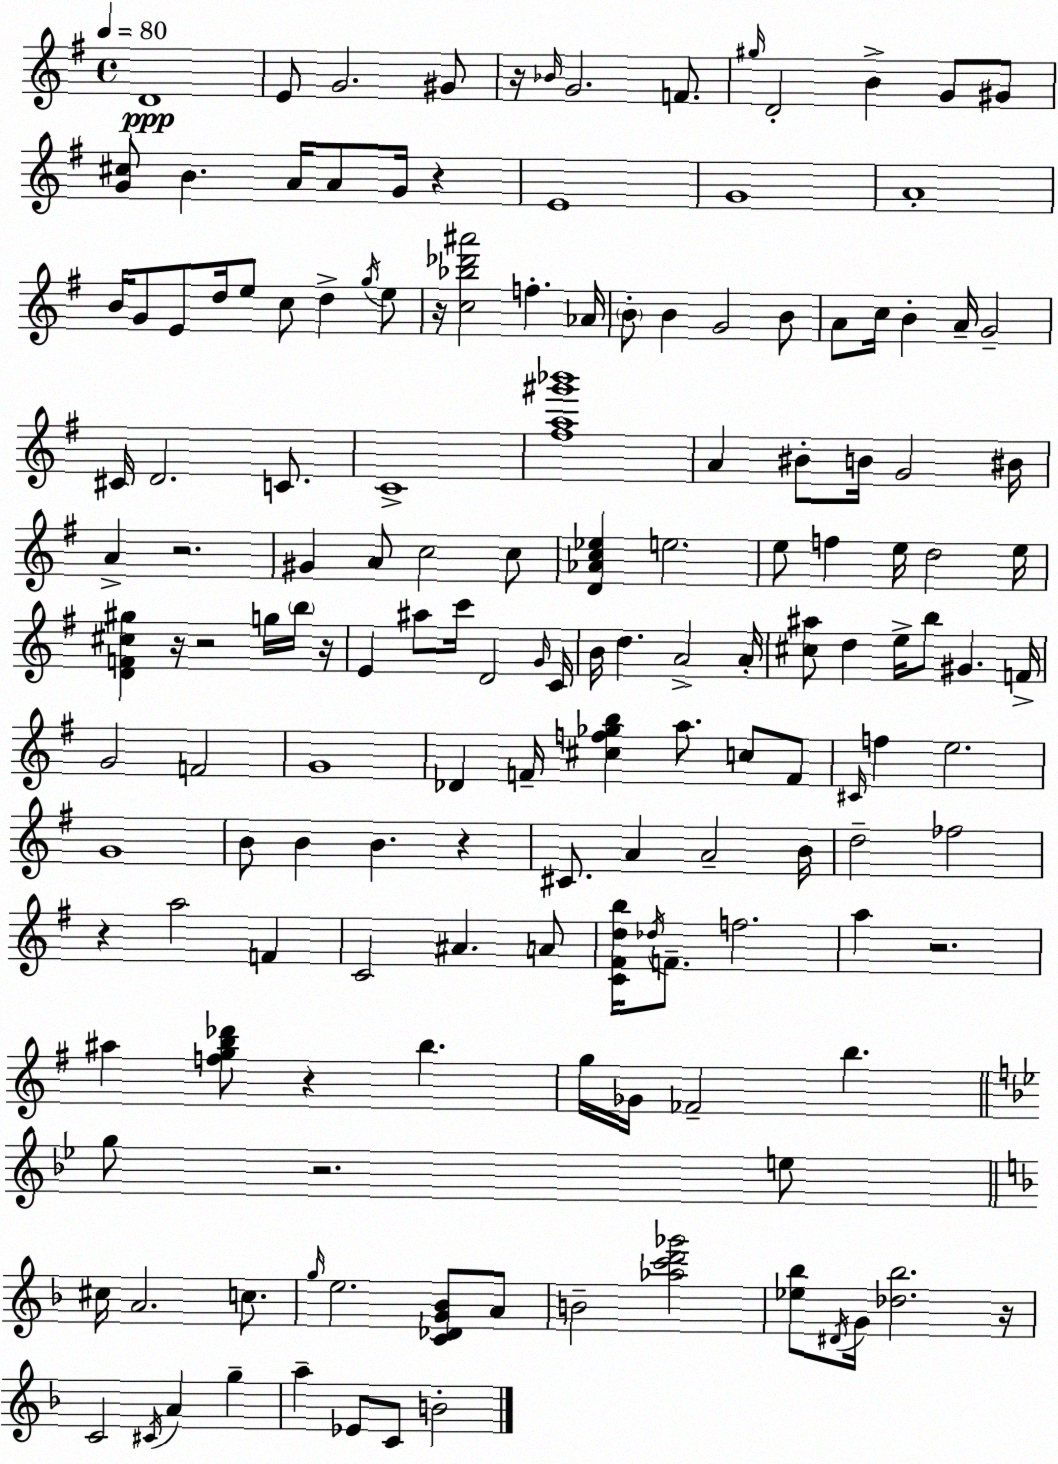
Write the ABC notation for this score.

X:1
T:
M:C
L:1/8
Q:1/4=80
K:G
!ppp!D8 | E G6 ^G | z/2 {_B/2} G6 =F3/2 | {^g/2} .D4 !accent!B2 =G ^G |
[G^c] B3 A/2 A G/2 z2 | E8 | G8 | .A8 |
B/2 G E d/2 e c !accent!d2 {/g/2} e | z/2 [c_b_d'^a']4 .=f3 _A/2 | .B B2 G4 B | A c/2 .B2 !tenuto!A/2 !tenuto!G4 |
^C/2 D6 =C3/2 | !accent!C8 | [fa^g'_b']8 | A2 .^B =B/2 G4 ^B/2 |
!accent!A2 z6 | ^G2 A c4 c | [D_Ac_e]2 =e6 | e =f2 e/2 d4 e/2 |
[D=F^c^g]2 z/2 z4 =g/2 b/2 z/2 | E2 ^a c'/2 D4 {G/2} C/2 | B/2 d3 !accent!A4 .A/2 | [^c^a] d2 !accent!e/2 b ^G3 !accent!=F/2 |
G4 =F4 | G8 | _D2 !tenuto!=F/2 [^c=f_gb]2 a3/2 =c =F | {^C/2} =f2 e6 |
G8 | B B2 B3 z2 | ^C3/2 A2 !tenuto!A4 B/2 | !tenuto!d4 _f4 |
z2 a4 =F2 | C4 ^A3 =A | [CFdb]/2 {/_d/2} !tenuto!=F3/2 =f6 | a2 z6 |
^a2 [=fgb_d'] z2 b3 | g/2 _G/2 !tenuto!_F4 b3 ||
K:Bb
g z6 =e ||
K:Dm
^c/2 A6 =c3/2 | {g/2} e6 [C_DGB] A | !tenuto!=B4 [_ac'd'_g']4 | [_eb] {/^D/2} G/2 [_db]6 z/2 |
C4 {/^C/2} A2 !tenuto!g2 | !tenuto!a2 _E C .=B4 |]